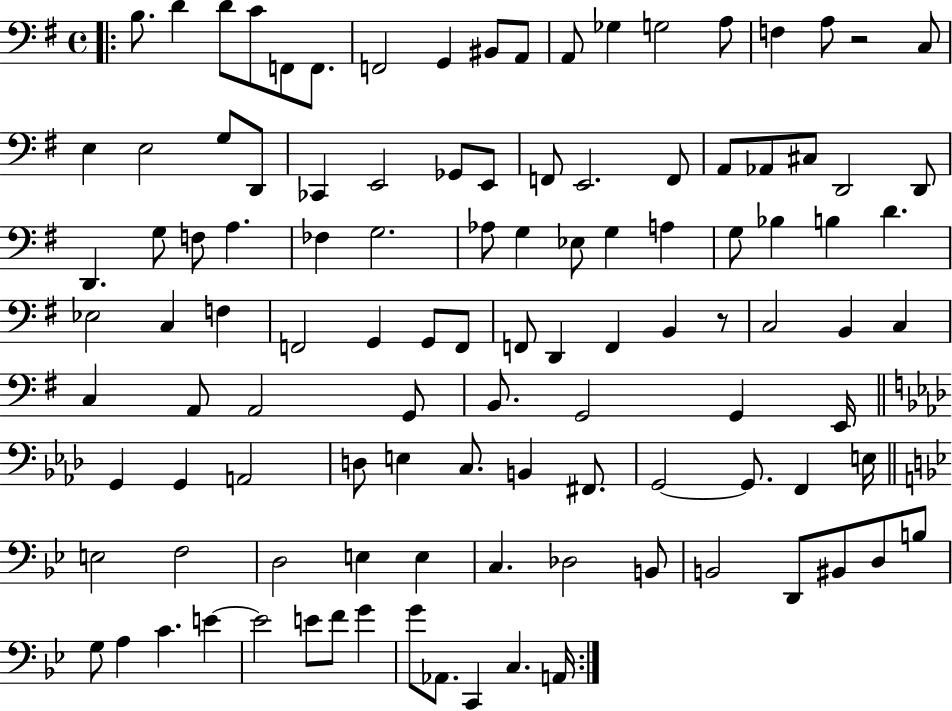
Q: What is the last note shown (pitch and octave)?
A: A2